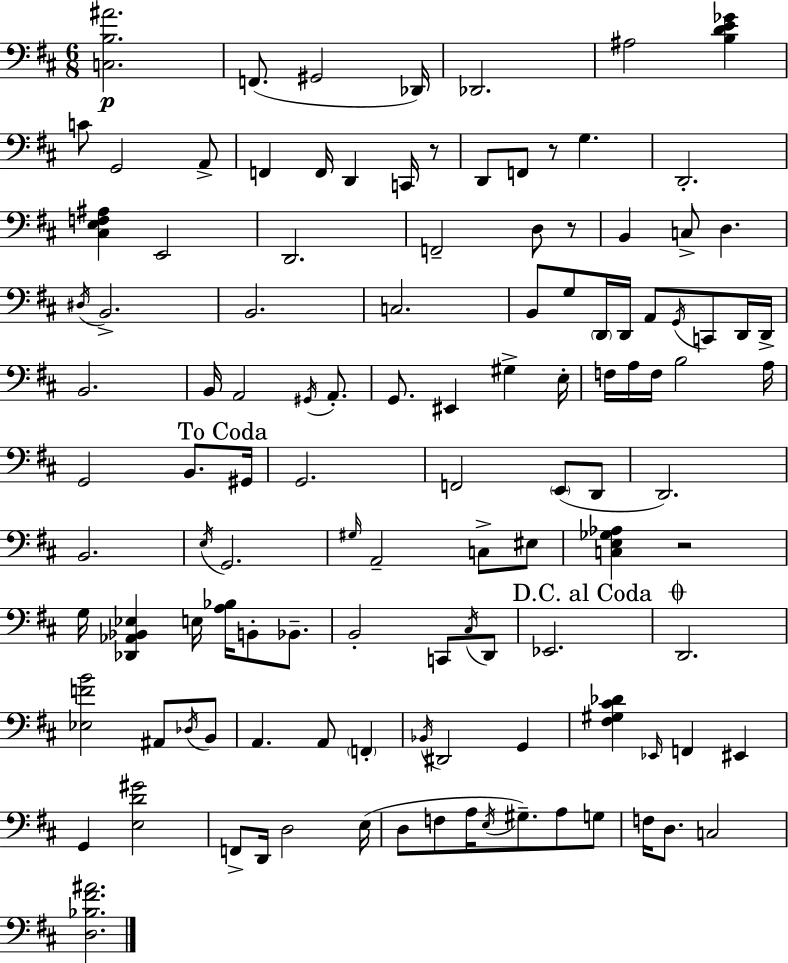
X:1
T:
M:6/8
L:1/8
K:D clef=bass
!p![=C,B,^A]6 | (=F,,3/2 ^G,,4 _D,,/2) | _D,,6 | ^A,4 [B,DE_G]2 |
=C G,,4 !accent!A,, | =F,,2 =F,,/2 D,,2 =C,,/2 z | D,, =F,, z G,3 | .D,,6 |
[C,E,=F,^A,]2 E,,4 | D,,6 | !tenuto!=F,,4 D, z | B,,2 !accent!=C, D,3 |
{/^D,/2} !accent!B,,6 | B,,6 | =C,6 | B,, G, D,,/2 D,,/2 A,, {/G,,/2} =C,, D,,/2 !accent!D,,/2 |
B,,6 | B,,/2 A,,4 {/^G,,/2} .A,,3/2 | G,,3/2 ^E,,2 !accent!^G,2 .=E,/2 | =F,/2 A,/2 =F,/2 B,4 A,/2 |
G,,4 B,,3/2 ^G,,/2 "^To Coda"| G,,6 | =F,,4 (E,, D,, | D,,6) |
B,,6 | {/E,/2} G,,6 | {^G,/2} !tenuto!A,,4 !accent!=C, ^E, | [=C,E,_G,_A,]2 z4 |
G,/2 [_D,,_A,,_B,,_E,]2 =E,/2 [=A,_B,]/2 .=B,, !tenuto!_B,,3/2 | .B,,4 =C,, {/^C,/2} D,, | _E,,6 "^D.C. al Coda"| !coda!D,,6 |
[_E,=FB]4 ^A,, {/_D,/2} B,, | A,,3 A,, .=F,,2 | {/_B,,/2} ^D,,4 G,,2 | [F,^G,C_D]2 {_E,,/2} =F,,2 ^E,,2 |
G,,2 [E,D^G]4 | !accent!=F,, D,,/2 D,4 (E,/2 | D, =F, A,/2 {/E,/2} !tenuto!^G,3/2) A, =G, | =F,/2 D,3/2 =C,4 |
[D,_B,F^A]6 |]